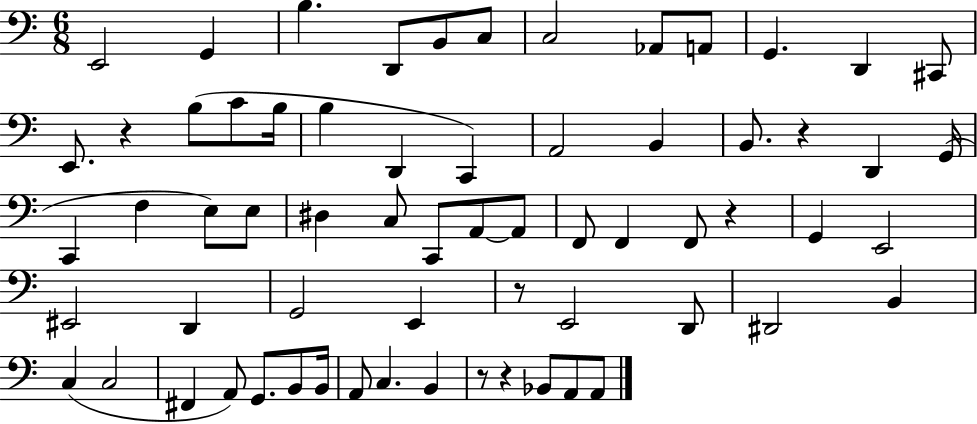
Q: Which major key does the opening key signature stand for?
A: C major